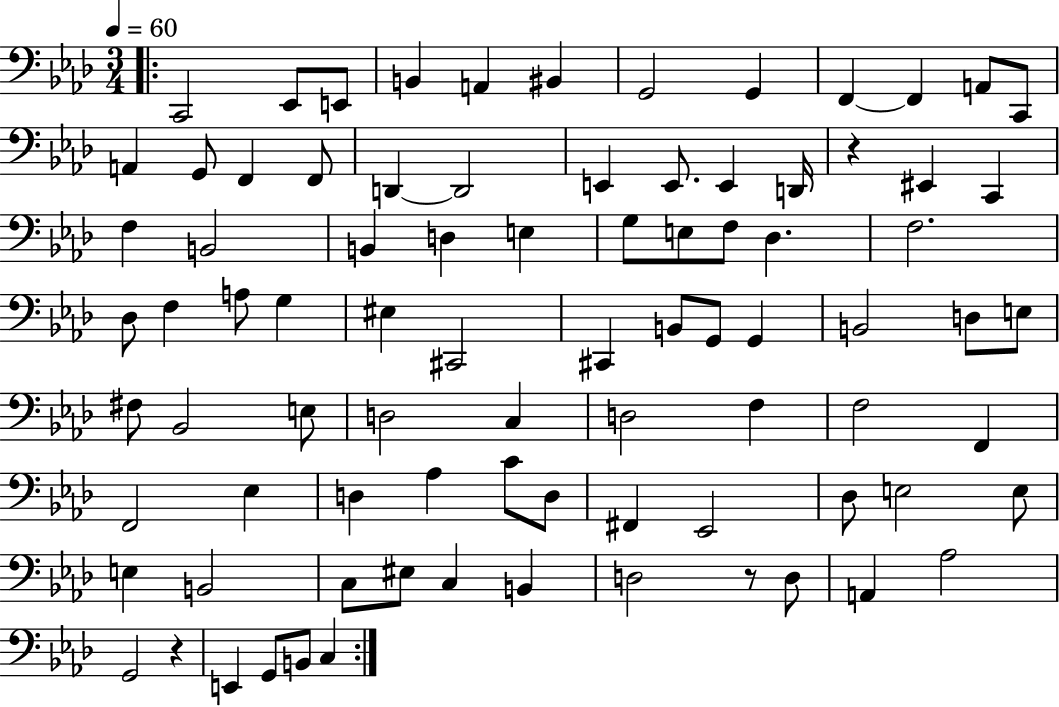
{
  \clef bass
  \numericTimeSignature
  \time 3/4
  \key aes \major
  \tempo 4 = 60
  \repeat volta 2 { \bar ".|:" c,2 ees,8 e,8 | b,4 a,4 bis,4 | g,2 g,4 | f,4~ f,4 a,8 c,8 | \break a,4 g,8 f,4 f,8 | d,4~ d,2 | e,4 e,8. e,4 d,16 | r4 eis,4 c,4 | \break f4 b,2 | b,4 d4 e4 | g8 e8 f8 des4. | f2. | \break des8 f4 a8 g4 | eis4 cis,2 | cis,4 b,8 g,8 g,4 | b,2 d8 e8 | \break fis8 bes,2 e8 | d2 c4 | d2 f4 | f2 f,4 | \break f,2 ees4 | d4 aes4 c'8 d8 | fis,4 ees,2 | des8 e2 e8 | \break e4 b,2 | c8 eis8 c4 b,4 | d2 r8 d8 | a,4 aes2 | \break g,2 r4 | e,4 g,8 b,8 c4 | }
}